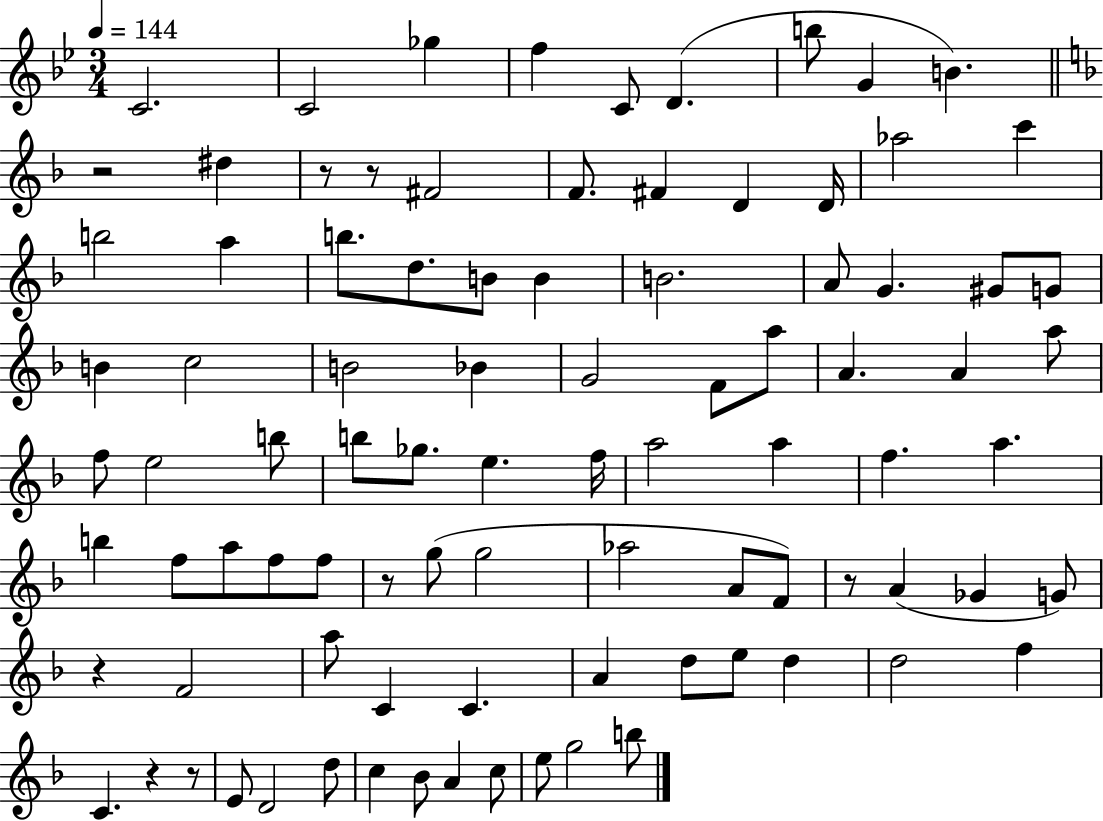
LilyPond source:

{
  \clef treble
  \numericTimeSignature
  \time 3/4
  \key bes \major
  \tempo 4 = 144
  c'2. | c'2 ges''4 | f''4 c'8 d'4.( | b''8 g'4 b'4.) | \break \bar "||" \break \key f \major r2 dis''4 | r8 r8 fis'2 | f'8. fis'4 d'4 d'16 | aes''2 c'''4 | \break b''2 a''4 | b''8. d''8. b'8 b'4 | b'2. | a'8 g'4. gis'8 g'8 | \break b'4 c''2 | b'2 bes'4 | g'2 f'8 a''8 | a'4. a'4 a''8 | \break f''8 e''2 b''8 | b''8 ges''8. e''4. f''16 | a''2 a''4 | f''4. a''4. | \break b''4 f''8 a''8 f''8 f''8 | r8 g''8( g''2 | aes''2 a'8 f'8) | r8 a'4( ges'4 g'8) | \break r4 f'2 | a''8 c'4 c'4. | a'4 d''8 e''8 d''4 | d''2 f''4 | \break c'4. r4 r8 | e'8 d'2 d''8 | c''4 bes'8 a'4 c''8 | e''8 g''2 b''8 | \break \bar "|."
}